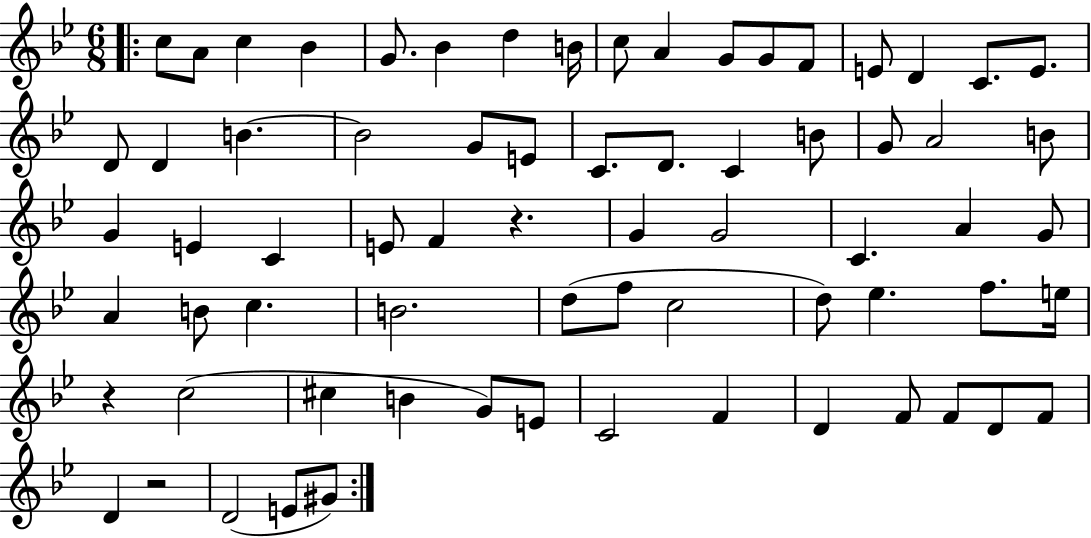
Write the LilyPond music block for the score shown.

{
  \clef treble
  \numericTimeSignature
  \time 6/8
  \key bes \major
  \repeat volta 2 { \bar ".|:" c''8 a'8 c''4 bes'4 | g'8. bes'4 d''4 b'16 | c''8 a'4 g'8 g'8 f'8 | e'8 d'4 c'8. e'8. | \break d'8 d'4 b'4.~ | b'2 g'8 e'8 | c'8. d'8. c'4 b'8 | g'8 a'2 b'8 | \break g'4 e'4 c'4 | e'8 f'4 r4. | g'4 g'2 | c'4. a'4 g'8 | \break a'4 b'8 c''4. | b'2. | d''8( f''8 c''2 | d''8) ees''4. f''8. e''16 | \break r4 c''2( | cis''4 b'4 g'8) e'8 | c'2 f'4 | d'4 f'8 f'8 d'8 f'8 | \break d'4 r2 | d'2( e'8 gis'8) | }
}